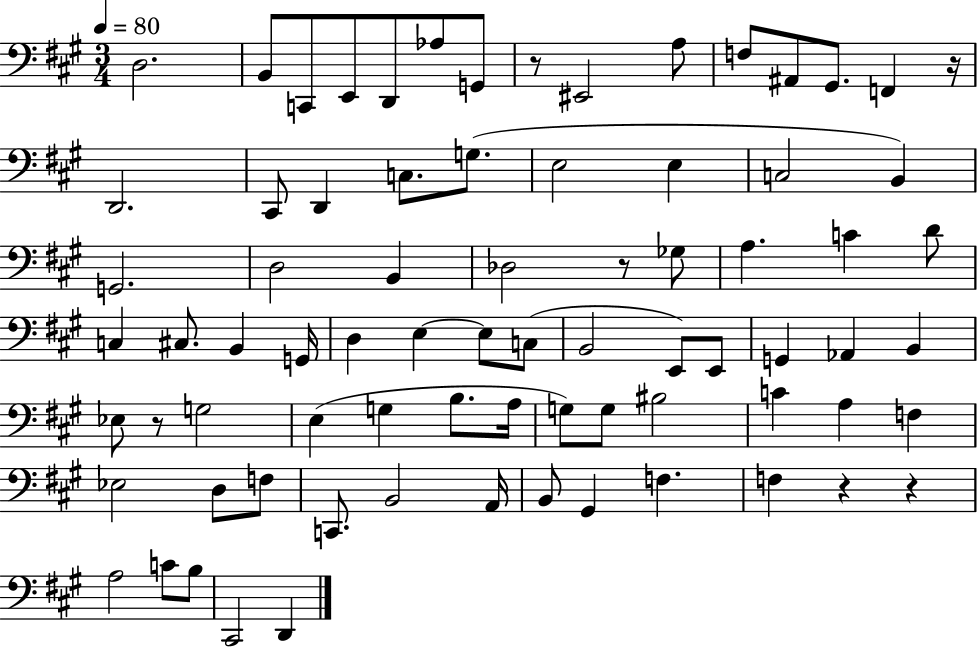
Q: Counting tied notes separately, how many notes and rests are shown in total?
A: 77